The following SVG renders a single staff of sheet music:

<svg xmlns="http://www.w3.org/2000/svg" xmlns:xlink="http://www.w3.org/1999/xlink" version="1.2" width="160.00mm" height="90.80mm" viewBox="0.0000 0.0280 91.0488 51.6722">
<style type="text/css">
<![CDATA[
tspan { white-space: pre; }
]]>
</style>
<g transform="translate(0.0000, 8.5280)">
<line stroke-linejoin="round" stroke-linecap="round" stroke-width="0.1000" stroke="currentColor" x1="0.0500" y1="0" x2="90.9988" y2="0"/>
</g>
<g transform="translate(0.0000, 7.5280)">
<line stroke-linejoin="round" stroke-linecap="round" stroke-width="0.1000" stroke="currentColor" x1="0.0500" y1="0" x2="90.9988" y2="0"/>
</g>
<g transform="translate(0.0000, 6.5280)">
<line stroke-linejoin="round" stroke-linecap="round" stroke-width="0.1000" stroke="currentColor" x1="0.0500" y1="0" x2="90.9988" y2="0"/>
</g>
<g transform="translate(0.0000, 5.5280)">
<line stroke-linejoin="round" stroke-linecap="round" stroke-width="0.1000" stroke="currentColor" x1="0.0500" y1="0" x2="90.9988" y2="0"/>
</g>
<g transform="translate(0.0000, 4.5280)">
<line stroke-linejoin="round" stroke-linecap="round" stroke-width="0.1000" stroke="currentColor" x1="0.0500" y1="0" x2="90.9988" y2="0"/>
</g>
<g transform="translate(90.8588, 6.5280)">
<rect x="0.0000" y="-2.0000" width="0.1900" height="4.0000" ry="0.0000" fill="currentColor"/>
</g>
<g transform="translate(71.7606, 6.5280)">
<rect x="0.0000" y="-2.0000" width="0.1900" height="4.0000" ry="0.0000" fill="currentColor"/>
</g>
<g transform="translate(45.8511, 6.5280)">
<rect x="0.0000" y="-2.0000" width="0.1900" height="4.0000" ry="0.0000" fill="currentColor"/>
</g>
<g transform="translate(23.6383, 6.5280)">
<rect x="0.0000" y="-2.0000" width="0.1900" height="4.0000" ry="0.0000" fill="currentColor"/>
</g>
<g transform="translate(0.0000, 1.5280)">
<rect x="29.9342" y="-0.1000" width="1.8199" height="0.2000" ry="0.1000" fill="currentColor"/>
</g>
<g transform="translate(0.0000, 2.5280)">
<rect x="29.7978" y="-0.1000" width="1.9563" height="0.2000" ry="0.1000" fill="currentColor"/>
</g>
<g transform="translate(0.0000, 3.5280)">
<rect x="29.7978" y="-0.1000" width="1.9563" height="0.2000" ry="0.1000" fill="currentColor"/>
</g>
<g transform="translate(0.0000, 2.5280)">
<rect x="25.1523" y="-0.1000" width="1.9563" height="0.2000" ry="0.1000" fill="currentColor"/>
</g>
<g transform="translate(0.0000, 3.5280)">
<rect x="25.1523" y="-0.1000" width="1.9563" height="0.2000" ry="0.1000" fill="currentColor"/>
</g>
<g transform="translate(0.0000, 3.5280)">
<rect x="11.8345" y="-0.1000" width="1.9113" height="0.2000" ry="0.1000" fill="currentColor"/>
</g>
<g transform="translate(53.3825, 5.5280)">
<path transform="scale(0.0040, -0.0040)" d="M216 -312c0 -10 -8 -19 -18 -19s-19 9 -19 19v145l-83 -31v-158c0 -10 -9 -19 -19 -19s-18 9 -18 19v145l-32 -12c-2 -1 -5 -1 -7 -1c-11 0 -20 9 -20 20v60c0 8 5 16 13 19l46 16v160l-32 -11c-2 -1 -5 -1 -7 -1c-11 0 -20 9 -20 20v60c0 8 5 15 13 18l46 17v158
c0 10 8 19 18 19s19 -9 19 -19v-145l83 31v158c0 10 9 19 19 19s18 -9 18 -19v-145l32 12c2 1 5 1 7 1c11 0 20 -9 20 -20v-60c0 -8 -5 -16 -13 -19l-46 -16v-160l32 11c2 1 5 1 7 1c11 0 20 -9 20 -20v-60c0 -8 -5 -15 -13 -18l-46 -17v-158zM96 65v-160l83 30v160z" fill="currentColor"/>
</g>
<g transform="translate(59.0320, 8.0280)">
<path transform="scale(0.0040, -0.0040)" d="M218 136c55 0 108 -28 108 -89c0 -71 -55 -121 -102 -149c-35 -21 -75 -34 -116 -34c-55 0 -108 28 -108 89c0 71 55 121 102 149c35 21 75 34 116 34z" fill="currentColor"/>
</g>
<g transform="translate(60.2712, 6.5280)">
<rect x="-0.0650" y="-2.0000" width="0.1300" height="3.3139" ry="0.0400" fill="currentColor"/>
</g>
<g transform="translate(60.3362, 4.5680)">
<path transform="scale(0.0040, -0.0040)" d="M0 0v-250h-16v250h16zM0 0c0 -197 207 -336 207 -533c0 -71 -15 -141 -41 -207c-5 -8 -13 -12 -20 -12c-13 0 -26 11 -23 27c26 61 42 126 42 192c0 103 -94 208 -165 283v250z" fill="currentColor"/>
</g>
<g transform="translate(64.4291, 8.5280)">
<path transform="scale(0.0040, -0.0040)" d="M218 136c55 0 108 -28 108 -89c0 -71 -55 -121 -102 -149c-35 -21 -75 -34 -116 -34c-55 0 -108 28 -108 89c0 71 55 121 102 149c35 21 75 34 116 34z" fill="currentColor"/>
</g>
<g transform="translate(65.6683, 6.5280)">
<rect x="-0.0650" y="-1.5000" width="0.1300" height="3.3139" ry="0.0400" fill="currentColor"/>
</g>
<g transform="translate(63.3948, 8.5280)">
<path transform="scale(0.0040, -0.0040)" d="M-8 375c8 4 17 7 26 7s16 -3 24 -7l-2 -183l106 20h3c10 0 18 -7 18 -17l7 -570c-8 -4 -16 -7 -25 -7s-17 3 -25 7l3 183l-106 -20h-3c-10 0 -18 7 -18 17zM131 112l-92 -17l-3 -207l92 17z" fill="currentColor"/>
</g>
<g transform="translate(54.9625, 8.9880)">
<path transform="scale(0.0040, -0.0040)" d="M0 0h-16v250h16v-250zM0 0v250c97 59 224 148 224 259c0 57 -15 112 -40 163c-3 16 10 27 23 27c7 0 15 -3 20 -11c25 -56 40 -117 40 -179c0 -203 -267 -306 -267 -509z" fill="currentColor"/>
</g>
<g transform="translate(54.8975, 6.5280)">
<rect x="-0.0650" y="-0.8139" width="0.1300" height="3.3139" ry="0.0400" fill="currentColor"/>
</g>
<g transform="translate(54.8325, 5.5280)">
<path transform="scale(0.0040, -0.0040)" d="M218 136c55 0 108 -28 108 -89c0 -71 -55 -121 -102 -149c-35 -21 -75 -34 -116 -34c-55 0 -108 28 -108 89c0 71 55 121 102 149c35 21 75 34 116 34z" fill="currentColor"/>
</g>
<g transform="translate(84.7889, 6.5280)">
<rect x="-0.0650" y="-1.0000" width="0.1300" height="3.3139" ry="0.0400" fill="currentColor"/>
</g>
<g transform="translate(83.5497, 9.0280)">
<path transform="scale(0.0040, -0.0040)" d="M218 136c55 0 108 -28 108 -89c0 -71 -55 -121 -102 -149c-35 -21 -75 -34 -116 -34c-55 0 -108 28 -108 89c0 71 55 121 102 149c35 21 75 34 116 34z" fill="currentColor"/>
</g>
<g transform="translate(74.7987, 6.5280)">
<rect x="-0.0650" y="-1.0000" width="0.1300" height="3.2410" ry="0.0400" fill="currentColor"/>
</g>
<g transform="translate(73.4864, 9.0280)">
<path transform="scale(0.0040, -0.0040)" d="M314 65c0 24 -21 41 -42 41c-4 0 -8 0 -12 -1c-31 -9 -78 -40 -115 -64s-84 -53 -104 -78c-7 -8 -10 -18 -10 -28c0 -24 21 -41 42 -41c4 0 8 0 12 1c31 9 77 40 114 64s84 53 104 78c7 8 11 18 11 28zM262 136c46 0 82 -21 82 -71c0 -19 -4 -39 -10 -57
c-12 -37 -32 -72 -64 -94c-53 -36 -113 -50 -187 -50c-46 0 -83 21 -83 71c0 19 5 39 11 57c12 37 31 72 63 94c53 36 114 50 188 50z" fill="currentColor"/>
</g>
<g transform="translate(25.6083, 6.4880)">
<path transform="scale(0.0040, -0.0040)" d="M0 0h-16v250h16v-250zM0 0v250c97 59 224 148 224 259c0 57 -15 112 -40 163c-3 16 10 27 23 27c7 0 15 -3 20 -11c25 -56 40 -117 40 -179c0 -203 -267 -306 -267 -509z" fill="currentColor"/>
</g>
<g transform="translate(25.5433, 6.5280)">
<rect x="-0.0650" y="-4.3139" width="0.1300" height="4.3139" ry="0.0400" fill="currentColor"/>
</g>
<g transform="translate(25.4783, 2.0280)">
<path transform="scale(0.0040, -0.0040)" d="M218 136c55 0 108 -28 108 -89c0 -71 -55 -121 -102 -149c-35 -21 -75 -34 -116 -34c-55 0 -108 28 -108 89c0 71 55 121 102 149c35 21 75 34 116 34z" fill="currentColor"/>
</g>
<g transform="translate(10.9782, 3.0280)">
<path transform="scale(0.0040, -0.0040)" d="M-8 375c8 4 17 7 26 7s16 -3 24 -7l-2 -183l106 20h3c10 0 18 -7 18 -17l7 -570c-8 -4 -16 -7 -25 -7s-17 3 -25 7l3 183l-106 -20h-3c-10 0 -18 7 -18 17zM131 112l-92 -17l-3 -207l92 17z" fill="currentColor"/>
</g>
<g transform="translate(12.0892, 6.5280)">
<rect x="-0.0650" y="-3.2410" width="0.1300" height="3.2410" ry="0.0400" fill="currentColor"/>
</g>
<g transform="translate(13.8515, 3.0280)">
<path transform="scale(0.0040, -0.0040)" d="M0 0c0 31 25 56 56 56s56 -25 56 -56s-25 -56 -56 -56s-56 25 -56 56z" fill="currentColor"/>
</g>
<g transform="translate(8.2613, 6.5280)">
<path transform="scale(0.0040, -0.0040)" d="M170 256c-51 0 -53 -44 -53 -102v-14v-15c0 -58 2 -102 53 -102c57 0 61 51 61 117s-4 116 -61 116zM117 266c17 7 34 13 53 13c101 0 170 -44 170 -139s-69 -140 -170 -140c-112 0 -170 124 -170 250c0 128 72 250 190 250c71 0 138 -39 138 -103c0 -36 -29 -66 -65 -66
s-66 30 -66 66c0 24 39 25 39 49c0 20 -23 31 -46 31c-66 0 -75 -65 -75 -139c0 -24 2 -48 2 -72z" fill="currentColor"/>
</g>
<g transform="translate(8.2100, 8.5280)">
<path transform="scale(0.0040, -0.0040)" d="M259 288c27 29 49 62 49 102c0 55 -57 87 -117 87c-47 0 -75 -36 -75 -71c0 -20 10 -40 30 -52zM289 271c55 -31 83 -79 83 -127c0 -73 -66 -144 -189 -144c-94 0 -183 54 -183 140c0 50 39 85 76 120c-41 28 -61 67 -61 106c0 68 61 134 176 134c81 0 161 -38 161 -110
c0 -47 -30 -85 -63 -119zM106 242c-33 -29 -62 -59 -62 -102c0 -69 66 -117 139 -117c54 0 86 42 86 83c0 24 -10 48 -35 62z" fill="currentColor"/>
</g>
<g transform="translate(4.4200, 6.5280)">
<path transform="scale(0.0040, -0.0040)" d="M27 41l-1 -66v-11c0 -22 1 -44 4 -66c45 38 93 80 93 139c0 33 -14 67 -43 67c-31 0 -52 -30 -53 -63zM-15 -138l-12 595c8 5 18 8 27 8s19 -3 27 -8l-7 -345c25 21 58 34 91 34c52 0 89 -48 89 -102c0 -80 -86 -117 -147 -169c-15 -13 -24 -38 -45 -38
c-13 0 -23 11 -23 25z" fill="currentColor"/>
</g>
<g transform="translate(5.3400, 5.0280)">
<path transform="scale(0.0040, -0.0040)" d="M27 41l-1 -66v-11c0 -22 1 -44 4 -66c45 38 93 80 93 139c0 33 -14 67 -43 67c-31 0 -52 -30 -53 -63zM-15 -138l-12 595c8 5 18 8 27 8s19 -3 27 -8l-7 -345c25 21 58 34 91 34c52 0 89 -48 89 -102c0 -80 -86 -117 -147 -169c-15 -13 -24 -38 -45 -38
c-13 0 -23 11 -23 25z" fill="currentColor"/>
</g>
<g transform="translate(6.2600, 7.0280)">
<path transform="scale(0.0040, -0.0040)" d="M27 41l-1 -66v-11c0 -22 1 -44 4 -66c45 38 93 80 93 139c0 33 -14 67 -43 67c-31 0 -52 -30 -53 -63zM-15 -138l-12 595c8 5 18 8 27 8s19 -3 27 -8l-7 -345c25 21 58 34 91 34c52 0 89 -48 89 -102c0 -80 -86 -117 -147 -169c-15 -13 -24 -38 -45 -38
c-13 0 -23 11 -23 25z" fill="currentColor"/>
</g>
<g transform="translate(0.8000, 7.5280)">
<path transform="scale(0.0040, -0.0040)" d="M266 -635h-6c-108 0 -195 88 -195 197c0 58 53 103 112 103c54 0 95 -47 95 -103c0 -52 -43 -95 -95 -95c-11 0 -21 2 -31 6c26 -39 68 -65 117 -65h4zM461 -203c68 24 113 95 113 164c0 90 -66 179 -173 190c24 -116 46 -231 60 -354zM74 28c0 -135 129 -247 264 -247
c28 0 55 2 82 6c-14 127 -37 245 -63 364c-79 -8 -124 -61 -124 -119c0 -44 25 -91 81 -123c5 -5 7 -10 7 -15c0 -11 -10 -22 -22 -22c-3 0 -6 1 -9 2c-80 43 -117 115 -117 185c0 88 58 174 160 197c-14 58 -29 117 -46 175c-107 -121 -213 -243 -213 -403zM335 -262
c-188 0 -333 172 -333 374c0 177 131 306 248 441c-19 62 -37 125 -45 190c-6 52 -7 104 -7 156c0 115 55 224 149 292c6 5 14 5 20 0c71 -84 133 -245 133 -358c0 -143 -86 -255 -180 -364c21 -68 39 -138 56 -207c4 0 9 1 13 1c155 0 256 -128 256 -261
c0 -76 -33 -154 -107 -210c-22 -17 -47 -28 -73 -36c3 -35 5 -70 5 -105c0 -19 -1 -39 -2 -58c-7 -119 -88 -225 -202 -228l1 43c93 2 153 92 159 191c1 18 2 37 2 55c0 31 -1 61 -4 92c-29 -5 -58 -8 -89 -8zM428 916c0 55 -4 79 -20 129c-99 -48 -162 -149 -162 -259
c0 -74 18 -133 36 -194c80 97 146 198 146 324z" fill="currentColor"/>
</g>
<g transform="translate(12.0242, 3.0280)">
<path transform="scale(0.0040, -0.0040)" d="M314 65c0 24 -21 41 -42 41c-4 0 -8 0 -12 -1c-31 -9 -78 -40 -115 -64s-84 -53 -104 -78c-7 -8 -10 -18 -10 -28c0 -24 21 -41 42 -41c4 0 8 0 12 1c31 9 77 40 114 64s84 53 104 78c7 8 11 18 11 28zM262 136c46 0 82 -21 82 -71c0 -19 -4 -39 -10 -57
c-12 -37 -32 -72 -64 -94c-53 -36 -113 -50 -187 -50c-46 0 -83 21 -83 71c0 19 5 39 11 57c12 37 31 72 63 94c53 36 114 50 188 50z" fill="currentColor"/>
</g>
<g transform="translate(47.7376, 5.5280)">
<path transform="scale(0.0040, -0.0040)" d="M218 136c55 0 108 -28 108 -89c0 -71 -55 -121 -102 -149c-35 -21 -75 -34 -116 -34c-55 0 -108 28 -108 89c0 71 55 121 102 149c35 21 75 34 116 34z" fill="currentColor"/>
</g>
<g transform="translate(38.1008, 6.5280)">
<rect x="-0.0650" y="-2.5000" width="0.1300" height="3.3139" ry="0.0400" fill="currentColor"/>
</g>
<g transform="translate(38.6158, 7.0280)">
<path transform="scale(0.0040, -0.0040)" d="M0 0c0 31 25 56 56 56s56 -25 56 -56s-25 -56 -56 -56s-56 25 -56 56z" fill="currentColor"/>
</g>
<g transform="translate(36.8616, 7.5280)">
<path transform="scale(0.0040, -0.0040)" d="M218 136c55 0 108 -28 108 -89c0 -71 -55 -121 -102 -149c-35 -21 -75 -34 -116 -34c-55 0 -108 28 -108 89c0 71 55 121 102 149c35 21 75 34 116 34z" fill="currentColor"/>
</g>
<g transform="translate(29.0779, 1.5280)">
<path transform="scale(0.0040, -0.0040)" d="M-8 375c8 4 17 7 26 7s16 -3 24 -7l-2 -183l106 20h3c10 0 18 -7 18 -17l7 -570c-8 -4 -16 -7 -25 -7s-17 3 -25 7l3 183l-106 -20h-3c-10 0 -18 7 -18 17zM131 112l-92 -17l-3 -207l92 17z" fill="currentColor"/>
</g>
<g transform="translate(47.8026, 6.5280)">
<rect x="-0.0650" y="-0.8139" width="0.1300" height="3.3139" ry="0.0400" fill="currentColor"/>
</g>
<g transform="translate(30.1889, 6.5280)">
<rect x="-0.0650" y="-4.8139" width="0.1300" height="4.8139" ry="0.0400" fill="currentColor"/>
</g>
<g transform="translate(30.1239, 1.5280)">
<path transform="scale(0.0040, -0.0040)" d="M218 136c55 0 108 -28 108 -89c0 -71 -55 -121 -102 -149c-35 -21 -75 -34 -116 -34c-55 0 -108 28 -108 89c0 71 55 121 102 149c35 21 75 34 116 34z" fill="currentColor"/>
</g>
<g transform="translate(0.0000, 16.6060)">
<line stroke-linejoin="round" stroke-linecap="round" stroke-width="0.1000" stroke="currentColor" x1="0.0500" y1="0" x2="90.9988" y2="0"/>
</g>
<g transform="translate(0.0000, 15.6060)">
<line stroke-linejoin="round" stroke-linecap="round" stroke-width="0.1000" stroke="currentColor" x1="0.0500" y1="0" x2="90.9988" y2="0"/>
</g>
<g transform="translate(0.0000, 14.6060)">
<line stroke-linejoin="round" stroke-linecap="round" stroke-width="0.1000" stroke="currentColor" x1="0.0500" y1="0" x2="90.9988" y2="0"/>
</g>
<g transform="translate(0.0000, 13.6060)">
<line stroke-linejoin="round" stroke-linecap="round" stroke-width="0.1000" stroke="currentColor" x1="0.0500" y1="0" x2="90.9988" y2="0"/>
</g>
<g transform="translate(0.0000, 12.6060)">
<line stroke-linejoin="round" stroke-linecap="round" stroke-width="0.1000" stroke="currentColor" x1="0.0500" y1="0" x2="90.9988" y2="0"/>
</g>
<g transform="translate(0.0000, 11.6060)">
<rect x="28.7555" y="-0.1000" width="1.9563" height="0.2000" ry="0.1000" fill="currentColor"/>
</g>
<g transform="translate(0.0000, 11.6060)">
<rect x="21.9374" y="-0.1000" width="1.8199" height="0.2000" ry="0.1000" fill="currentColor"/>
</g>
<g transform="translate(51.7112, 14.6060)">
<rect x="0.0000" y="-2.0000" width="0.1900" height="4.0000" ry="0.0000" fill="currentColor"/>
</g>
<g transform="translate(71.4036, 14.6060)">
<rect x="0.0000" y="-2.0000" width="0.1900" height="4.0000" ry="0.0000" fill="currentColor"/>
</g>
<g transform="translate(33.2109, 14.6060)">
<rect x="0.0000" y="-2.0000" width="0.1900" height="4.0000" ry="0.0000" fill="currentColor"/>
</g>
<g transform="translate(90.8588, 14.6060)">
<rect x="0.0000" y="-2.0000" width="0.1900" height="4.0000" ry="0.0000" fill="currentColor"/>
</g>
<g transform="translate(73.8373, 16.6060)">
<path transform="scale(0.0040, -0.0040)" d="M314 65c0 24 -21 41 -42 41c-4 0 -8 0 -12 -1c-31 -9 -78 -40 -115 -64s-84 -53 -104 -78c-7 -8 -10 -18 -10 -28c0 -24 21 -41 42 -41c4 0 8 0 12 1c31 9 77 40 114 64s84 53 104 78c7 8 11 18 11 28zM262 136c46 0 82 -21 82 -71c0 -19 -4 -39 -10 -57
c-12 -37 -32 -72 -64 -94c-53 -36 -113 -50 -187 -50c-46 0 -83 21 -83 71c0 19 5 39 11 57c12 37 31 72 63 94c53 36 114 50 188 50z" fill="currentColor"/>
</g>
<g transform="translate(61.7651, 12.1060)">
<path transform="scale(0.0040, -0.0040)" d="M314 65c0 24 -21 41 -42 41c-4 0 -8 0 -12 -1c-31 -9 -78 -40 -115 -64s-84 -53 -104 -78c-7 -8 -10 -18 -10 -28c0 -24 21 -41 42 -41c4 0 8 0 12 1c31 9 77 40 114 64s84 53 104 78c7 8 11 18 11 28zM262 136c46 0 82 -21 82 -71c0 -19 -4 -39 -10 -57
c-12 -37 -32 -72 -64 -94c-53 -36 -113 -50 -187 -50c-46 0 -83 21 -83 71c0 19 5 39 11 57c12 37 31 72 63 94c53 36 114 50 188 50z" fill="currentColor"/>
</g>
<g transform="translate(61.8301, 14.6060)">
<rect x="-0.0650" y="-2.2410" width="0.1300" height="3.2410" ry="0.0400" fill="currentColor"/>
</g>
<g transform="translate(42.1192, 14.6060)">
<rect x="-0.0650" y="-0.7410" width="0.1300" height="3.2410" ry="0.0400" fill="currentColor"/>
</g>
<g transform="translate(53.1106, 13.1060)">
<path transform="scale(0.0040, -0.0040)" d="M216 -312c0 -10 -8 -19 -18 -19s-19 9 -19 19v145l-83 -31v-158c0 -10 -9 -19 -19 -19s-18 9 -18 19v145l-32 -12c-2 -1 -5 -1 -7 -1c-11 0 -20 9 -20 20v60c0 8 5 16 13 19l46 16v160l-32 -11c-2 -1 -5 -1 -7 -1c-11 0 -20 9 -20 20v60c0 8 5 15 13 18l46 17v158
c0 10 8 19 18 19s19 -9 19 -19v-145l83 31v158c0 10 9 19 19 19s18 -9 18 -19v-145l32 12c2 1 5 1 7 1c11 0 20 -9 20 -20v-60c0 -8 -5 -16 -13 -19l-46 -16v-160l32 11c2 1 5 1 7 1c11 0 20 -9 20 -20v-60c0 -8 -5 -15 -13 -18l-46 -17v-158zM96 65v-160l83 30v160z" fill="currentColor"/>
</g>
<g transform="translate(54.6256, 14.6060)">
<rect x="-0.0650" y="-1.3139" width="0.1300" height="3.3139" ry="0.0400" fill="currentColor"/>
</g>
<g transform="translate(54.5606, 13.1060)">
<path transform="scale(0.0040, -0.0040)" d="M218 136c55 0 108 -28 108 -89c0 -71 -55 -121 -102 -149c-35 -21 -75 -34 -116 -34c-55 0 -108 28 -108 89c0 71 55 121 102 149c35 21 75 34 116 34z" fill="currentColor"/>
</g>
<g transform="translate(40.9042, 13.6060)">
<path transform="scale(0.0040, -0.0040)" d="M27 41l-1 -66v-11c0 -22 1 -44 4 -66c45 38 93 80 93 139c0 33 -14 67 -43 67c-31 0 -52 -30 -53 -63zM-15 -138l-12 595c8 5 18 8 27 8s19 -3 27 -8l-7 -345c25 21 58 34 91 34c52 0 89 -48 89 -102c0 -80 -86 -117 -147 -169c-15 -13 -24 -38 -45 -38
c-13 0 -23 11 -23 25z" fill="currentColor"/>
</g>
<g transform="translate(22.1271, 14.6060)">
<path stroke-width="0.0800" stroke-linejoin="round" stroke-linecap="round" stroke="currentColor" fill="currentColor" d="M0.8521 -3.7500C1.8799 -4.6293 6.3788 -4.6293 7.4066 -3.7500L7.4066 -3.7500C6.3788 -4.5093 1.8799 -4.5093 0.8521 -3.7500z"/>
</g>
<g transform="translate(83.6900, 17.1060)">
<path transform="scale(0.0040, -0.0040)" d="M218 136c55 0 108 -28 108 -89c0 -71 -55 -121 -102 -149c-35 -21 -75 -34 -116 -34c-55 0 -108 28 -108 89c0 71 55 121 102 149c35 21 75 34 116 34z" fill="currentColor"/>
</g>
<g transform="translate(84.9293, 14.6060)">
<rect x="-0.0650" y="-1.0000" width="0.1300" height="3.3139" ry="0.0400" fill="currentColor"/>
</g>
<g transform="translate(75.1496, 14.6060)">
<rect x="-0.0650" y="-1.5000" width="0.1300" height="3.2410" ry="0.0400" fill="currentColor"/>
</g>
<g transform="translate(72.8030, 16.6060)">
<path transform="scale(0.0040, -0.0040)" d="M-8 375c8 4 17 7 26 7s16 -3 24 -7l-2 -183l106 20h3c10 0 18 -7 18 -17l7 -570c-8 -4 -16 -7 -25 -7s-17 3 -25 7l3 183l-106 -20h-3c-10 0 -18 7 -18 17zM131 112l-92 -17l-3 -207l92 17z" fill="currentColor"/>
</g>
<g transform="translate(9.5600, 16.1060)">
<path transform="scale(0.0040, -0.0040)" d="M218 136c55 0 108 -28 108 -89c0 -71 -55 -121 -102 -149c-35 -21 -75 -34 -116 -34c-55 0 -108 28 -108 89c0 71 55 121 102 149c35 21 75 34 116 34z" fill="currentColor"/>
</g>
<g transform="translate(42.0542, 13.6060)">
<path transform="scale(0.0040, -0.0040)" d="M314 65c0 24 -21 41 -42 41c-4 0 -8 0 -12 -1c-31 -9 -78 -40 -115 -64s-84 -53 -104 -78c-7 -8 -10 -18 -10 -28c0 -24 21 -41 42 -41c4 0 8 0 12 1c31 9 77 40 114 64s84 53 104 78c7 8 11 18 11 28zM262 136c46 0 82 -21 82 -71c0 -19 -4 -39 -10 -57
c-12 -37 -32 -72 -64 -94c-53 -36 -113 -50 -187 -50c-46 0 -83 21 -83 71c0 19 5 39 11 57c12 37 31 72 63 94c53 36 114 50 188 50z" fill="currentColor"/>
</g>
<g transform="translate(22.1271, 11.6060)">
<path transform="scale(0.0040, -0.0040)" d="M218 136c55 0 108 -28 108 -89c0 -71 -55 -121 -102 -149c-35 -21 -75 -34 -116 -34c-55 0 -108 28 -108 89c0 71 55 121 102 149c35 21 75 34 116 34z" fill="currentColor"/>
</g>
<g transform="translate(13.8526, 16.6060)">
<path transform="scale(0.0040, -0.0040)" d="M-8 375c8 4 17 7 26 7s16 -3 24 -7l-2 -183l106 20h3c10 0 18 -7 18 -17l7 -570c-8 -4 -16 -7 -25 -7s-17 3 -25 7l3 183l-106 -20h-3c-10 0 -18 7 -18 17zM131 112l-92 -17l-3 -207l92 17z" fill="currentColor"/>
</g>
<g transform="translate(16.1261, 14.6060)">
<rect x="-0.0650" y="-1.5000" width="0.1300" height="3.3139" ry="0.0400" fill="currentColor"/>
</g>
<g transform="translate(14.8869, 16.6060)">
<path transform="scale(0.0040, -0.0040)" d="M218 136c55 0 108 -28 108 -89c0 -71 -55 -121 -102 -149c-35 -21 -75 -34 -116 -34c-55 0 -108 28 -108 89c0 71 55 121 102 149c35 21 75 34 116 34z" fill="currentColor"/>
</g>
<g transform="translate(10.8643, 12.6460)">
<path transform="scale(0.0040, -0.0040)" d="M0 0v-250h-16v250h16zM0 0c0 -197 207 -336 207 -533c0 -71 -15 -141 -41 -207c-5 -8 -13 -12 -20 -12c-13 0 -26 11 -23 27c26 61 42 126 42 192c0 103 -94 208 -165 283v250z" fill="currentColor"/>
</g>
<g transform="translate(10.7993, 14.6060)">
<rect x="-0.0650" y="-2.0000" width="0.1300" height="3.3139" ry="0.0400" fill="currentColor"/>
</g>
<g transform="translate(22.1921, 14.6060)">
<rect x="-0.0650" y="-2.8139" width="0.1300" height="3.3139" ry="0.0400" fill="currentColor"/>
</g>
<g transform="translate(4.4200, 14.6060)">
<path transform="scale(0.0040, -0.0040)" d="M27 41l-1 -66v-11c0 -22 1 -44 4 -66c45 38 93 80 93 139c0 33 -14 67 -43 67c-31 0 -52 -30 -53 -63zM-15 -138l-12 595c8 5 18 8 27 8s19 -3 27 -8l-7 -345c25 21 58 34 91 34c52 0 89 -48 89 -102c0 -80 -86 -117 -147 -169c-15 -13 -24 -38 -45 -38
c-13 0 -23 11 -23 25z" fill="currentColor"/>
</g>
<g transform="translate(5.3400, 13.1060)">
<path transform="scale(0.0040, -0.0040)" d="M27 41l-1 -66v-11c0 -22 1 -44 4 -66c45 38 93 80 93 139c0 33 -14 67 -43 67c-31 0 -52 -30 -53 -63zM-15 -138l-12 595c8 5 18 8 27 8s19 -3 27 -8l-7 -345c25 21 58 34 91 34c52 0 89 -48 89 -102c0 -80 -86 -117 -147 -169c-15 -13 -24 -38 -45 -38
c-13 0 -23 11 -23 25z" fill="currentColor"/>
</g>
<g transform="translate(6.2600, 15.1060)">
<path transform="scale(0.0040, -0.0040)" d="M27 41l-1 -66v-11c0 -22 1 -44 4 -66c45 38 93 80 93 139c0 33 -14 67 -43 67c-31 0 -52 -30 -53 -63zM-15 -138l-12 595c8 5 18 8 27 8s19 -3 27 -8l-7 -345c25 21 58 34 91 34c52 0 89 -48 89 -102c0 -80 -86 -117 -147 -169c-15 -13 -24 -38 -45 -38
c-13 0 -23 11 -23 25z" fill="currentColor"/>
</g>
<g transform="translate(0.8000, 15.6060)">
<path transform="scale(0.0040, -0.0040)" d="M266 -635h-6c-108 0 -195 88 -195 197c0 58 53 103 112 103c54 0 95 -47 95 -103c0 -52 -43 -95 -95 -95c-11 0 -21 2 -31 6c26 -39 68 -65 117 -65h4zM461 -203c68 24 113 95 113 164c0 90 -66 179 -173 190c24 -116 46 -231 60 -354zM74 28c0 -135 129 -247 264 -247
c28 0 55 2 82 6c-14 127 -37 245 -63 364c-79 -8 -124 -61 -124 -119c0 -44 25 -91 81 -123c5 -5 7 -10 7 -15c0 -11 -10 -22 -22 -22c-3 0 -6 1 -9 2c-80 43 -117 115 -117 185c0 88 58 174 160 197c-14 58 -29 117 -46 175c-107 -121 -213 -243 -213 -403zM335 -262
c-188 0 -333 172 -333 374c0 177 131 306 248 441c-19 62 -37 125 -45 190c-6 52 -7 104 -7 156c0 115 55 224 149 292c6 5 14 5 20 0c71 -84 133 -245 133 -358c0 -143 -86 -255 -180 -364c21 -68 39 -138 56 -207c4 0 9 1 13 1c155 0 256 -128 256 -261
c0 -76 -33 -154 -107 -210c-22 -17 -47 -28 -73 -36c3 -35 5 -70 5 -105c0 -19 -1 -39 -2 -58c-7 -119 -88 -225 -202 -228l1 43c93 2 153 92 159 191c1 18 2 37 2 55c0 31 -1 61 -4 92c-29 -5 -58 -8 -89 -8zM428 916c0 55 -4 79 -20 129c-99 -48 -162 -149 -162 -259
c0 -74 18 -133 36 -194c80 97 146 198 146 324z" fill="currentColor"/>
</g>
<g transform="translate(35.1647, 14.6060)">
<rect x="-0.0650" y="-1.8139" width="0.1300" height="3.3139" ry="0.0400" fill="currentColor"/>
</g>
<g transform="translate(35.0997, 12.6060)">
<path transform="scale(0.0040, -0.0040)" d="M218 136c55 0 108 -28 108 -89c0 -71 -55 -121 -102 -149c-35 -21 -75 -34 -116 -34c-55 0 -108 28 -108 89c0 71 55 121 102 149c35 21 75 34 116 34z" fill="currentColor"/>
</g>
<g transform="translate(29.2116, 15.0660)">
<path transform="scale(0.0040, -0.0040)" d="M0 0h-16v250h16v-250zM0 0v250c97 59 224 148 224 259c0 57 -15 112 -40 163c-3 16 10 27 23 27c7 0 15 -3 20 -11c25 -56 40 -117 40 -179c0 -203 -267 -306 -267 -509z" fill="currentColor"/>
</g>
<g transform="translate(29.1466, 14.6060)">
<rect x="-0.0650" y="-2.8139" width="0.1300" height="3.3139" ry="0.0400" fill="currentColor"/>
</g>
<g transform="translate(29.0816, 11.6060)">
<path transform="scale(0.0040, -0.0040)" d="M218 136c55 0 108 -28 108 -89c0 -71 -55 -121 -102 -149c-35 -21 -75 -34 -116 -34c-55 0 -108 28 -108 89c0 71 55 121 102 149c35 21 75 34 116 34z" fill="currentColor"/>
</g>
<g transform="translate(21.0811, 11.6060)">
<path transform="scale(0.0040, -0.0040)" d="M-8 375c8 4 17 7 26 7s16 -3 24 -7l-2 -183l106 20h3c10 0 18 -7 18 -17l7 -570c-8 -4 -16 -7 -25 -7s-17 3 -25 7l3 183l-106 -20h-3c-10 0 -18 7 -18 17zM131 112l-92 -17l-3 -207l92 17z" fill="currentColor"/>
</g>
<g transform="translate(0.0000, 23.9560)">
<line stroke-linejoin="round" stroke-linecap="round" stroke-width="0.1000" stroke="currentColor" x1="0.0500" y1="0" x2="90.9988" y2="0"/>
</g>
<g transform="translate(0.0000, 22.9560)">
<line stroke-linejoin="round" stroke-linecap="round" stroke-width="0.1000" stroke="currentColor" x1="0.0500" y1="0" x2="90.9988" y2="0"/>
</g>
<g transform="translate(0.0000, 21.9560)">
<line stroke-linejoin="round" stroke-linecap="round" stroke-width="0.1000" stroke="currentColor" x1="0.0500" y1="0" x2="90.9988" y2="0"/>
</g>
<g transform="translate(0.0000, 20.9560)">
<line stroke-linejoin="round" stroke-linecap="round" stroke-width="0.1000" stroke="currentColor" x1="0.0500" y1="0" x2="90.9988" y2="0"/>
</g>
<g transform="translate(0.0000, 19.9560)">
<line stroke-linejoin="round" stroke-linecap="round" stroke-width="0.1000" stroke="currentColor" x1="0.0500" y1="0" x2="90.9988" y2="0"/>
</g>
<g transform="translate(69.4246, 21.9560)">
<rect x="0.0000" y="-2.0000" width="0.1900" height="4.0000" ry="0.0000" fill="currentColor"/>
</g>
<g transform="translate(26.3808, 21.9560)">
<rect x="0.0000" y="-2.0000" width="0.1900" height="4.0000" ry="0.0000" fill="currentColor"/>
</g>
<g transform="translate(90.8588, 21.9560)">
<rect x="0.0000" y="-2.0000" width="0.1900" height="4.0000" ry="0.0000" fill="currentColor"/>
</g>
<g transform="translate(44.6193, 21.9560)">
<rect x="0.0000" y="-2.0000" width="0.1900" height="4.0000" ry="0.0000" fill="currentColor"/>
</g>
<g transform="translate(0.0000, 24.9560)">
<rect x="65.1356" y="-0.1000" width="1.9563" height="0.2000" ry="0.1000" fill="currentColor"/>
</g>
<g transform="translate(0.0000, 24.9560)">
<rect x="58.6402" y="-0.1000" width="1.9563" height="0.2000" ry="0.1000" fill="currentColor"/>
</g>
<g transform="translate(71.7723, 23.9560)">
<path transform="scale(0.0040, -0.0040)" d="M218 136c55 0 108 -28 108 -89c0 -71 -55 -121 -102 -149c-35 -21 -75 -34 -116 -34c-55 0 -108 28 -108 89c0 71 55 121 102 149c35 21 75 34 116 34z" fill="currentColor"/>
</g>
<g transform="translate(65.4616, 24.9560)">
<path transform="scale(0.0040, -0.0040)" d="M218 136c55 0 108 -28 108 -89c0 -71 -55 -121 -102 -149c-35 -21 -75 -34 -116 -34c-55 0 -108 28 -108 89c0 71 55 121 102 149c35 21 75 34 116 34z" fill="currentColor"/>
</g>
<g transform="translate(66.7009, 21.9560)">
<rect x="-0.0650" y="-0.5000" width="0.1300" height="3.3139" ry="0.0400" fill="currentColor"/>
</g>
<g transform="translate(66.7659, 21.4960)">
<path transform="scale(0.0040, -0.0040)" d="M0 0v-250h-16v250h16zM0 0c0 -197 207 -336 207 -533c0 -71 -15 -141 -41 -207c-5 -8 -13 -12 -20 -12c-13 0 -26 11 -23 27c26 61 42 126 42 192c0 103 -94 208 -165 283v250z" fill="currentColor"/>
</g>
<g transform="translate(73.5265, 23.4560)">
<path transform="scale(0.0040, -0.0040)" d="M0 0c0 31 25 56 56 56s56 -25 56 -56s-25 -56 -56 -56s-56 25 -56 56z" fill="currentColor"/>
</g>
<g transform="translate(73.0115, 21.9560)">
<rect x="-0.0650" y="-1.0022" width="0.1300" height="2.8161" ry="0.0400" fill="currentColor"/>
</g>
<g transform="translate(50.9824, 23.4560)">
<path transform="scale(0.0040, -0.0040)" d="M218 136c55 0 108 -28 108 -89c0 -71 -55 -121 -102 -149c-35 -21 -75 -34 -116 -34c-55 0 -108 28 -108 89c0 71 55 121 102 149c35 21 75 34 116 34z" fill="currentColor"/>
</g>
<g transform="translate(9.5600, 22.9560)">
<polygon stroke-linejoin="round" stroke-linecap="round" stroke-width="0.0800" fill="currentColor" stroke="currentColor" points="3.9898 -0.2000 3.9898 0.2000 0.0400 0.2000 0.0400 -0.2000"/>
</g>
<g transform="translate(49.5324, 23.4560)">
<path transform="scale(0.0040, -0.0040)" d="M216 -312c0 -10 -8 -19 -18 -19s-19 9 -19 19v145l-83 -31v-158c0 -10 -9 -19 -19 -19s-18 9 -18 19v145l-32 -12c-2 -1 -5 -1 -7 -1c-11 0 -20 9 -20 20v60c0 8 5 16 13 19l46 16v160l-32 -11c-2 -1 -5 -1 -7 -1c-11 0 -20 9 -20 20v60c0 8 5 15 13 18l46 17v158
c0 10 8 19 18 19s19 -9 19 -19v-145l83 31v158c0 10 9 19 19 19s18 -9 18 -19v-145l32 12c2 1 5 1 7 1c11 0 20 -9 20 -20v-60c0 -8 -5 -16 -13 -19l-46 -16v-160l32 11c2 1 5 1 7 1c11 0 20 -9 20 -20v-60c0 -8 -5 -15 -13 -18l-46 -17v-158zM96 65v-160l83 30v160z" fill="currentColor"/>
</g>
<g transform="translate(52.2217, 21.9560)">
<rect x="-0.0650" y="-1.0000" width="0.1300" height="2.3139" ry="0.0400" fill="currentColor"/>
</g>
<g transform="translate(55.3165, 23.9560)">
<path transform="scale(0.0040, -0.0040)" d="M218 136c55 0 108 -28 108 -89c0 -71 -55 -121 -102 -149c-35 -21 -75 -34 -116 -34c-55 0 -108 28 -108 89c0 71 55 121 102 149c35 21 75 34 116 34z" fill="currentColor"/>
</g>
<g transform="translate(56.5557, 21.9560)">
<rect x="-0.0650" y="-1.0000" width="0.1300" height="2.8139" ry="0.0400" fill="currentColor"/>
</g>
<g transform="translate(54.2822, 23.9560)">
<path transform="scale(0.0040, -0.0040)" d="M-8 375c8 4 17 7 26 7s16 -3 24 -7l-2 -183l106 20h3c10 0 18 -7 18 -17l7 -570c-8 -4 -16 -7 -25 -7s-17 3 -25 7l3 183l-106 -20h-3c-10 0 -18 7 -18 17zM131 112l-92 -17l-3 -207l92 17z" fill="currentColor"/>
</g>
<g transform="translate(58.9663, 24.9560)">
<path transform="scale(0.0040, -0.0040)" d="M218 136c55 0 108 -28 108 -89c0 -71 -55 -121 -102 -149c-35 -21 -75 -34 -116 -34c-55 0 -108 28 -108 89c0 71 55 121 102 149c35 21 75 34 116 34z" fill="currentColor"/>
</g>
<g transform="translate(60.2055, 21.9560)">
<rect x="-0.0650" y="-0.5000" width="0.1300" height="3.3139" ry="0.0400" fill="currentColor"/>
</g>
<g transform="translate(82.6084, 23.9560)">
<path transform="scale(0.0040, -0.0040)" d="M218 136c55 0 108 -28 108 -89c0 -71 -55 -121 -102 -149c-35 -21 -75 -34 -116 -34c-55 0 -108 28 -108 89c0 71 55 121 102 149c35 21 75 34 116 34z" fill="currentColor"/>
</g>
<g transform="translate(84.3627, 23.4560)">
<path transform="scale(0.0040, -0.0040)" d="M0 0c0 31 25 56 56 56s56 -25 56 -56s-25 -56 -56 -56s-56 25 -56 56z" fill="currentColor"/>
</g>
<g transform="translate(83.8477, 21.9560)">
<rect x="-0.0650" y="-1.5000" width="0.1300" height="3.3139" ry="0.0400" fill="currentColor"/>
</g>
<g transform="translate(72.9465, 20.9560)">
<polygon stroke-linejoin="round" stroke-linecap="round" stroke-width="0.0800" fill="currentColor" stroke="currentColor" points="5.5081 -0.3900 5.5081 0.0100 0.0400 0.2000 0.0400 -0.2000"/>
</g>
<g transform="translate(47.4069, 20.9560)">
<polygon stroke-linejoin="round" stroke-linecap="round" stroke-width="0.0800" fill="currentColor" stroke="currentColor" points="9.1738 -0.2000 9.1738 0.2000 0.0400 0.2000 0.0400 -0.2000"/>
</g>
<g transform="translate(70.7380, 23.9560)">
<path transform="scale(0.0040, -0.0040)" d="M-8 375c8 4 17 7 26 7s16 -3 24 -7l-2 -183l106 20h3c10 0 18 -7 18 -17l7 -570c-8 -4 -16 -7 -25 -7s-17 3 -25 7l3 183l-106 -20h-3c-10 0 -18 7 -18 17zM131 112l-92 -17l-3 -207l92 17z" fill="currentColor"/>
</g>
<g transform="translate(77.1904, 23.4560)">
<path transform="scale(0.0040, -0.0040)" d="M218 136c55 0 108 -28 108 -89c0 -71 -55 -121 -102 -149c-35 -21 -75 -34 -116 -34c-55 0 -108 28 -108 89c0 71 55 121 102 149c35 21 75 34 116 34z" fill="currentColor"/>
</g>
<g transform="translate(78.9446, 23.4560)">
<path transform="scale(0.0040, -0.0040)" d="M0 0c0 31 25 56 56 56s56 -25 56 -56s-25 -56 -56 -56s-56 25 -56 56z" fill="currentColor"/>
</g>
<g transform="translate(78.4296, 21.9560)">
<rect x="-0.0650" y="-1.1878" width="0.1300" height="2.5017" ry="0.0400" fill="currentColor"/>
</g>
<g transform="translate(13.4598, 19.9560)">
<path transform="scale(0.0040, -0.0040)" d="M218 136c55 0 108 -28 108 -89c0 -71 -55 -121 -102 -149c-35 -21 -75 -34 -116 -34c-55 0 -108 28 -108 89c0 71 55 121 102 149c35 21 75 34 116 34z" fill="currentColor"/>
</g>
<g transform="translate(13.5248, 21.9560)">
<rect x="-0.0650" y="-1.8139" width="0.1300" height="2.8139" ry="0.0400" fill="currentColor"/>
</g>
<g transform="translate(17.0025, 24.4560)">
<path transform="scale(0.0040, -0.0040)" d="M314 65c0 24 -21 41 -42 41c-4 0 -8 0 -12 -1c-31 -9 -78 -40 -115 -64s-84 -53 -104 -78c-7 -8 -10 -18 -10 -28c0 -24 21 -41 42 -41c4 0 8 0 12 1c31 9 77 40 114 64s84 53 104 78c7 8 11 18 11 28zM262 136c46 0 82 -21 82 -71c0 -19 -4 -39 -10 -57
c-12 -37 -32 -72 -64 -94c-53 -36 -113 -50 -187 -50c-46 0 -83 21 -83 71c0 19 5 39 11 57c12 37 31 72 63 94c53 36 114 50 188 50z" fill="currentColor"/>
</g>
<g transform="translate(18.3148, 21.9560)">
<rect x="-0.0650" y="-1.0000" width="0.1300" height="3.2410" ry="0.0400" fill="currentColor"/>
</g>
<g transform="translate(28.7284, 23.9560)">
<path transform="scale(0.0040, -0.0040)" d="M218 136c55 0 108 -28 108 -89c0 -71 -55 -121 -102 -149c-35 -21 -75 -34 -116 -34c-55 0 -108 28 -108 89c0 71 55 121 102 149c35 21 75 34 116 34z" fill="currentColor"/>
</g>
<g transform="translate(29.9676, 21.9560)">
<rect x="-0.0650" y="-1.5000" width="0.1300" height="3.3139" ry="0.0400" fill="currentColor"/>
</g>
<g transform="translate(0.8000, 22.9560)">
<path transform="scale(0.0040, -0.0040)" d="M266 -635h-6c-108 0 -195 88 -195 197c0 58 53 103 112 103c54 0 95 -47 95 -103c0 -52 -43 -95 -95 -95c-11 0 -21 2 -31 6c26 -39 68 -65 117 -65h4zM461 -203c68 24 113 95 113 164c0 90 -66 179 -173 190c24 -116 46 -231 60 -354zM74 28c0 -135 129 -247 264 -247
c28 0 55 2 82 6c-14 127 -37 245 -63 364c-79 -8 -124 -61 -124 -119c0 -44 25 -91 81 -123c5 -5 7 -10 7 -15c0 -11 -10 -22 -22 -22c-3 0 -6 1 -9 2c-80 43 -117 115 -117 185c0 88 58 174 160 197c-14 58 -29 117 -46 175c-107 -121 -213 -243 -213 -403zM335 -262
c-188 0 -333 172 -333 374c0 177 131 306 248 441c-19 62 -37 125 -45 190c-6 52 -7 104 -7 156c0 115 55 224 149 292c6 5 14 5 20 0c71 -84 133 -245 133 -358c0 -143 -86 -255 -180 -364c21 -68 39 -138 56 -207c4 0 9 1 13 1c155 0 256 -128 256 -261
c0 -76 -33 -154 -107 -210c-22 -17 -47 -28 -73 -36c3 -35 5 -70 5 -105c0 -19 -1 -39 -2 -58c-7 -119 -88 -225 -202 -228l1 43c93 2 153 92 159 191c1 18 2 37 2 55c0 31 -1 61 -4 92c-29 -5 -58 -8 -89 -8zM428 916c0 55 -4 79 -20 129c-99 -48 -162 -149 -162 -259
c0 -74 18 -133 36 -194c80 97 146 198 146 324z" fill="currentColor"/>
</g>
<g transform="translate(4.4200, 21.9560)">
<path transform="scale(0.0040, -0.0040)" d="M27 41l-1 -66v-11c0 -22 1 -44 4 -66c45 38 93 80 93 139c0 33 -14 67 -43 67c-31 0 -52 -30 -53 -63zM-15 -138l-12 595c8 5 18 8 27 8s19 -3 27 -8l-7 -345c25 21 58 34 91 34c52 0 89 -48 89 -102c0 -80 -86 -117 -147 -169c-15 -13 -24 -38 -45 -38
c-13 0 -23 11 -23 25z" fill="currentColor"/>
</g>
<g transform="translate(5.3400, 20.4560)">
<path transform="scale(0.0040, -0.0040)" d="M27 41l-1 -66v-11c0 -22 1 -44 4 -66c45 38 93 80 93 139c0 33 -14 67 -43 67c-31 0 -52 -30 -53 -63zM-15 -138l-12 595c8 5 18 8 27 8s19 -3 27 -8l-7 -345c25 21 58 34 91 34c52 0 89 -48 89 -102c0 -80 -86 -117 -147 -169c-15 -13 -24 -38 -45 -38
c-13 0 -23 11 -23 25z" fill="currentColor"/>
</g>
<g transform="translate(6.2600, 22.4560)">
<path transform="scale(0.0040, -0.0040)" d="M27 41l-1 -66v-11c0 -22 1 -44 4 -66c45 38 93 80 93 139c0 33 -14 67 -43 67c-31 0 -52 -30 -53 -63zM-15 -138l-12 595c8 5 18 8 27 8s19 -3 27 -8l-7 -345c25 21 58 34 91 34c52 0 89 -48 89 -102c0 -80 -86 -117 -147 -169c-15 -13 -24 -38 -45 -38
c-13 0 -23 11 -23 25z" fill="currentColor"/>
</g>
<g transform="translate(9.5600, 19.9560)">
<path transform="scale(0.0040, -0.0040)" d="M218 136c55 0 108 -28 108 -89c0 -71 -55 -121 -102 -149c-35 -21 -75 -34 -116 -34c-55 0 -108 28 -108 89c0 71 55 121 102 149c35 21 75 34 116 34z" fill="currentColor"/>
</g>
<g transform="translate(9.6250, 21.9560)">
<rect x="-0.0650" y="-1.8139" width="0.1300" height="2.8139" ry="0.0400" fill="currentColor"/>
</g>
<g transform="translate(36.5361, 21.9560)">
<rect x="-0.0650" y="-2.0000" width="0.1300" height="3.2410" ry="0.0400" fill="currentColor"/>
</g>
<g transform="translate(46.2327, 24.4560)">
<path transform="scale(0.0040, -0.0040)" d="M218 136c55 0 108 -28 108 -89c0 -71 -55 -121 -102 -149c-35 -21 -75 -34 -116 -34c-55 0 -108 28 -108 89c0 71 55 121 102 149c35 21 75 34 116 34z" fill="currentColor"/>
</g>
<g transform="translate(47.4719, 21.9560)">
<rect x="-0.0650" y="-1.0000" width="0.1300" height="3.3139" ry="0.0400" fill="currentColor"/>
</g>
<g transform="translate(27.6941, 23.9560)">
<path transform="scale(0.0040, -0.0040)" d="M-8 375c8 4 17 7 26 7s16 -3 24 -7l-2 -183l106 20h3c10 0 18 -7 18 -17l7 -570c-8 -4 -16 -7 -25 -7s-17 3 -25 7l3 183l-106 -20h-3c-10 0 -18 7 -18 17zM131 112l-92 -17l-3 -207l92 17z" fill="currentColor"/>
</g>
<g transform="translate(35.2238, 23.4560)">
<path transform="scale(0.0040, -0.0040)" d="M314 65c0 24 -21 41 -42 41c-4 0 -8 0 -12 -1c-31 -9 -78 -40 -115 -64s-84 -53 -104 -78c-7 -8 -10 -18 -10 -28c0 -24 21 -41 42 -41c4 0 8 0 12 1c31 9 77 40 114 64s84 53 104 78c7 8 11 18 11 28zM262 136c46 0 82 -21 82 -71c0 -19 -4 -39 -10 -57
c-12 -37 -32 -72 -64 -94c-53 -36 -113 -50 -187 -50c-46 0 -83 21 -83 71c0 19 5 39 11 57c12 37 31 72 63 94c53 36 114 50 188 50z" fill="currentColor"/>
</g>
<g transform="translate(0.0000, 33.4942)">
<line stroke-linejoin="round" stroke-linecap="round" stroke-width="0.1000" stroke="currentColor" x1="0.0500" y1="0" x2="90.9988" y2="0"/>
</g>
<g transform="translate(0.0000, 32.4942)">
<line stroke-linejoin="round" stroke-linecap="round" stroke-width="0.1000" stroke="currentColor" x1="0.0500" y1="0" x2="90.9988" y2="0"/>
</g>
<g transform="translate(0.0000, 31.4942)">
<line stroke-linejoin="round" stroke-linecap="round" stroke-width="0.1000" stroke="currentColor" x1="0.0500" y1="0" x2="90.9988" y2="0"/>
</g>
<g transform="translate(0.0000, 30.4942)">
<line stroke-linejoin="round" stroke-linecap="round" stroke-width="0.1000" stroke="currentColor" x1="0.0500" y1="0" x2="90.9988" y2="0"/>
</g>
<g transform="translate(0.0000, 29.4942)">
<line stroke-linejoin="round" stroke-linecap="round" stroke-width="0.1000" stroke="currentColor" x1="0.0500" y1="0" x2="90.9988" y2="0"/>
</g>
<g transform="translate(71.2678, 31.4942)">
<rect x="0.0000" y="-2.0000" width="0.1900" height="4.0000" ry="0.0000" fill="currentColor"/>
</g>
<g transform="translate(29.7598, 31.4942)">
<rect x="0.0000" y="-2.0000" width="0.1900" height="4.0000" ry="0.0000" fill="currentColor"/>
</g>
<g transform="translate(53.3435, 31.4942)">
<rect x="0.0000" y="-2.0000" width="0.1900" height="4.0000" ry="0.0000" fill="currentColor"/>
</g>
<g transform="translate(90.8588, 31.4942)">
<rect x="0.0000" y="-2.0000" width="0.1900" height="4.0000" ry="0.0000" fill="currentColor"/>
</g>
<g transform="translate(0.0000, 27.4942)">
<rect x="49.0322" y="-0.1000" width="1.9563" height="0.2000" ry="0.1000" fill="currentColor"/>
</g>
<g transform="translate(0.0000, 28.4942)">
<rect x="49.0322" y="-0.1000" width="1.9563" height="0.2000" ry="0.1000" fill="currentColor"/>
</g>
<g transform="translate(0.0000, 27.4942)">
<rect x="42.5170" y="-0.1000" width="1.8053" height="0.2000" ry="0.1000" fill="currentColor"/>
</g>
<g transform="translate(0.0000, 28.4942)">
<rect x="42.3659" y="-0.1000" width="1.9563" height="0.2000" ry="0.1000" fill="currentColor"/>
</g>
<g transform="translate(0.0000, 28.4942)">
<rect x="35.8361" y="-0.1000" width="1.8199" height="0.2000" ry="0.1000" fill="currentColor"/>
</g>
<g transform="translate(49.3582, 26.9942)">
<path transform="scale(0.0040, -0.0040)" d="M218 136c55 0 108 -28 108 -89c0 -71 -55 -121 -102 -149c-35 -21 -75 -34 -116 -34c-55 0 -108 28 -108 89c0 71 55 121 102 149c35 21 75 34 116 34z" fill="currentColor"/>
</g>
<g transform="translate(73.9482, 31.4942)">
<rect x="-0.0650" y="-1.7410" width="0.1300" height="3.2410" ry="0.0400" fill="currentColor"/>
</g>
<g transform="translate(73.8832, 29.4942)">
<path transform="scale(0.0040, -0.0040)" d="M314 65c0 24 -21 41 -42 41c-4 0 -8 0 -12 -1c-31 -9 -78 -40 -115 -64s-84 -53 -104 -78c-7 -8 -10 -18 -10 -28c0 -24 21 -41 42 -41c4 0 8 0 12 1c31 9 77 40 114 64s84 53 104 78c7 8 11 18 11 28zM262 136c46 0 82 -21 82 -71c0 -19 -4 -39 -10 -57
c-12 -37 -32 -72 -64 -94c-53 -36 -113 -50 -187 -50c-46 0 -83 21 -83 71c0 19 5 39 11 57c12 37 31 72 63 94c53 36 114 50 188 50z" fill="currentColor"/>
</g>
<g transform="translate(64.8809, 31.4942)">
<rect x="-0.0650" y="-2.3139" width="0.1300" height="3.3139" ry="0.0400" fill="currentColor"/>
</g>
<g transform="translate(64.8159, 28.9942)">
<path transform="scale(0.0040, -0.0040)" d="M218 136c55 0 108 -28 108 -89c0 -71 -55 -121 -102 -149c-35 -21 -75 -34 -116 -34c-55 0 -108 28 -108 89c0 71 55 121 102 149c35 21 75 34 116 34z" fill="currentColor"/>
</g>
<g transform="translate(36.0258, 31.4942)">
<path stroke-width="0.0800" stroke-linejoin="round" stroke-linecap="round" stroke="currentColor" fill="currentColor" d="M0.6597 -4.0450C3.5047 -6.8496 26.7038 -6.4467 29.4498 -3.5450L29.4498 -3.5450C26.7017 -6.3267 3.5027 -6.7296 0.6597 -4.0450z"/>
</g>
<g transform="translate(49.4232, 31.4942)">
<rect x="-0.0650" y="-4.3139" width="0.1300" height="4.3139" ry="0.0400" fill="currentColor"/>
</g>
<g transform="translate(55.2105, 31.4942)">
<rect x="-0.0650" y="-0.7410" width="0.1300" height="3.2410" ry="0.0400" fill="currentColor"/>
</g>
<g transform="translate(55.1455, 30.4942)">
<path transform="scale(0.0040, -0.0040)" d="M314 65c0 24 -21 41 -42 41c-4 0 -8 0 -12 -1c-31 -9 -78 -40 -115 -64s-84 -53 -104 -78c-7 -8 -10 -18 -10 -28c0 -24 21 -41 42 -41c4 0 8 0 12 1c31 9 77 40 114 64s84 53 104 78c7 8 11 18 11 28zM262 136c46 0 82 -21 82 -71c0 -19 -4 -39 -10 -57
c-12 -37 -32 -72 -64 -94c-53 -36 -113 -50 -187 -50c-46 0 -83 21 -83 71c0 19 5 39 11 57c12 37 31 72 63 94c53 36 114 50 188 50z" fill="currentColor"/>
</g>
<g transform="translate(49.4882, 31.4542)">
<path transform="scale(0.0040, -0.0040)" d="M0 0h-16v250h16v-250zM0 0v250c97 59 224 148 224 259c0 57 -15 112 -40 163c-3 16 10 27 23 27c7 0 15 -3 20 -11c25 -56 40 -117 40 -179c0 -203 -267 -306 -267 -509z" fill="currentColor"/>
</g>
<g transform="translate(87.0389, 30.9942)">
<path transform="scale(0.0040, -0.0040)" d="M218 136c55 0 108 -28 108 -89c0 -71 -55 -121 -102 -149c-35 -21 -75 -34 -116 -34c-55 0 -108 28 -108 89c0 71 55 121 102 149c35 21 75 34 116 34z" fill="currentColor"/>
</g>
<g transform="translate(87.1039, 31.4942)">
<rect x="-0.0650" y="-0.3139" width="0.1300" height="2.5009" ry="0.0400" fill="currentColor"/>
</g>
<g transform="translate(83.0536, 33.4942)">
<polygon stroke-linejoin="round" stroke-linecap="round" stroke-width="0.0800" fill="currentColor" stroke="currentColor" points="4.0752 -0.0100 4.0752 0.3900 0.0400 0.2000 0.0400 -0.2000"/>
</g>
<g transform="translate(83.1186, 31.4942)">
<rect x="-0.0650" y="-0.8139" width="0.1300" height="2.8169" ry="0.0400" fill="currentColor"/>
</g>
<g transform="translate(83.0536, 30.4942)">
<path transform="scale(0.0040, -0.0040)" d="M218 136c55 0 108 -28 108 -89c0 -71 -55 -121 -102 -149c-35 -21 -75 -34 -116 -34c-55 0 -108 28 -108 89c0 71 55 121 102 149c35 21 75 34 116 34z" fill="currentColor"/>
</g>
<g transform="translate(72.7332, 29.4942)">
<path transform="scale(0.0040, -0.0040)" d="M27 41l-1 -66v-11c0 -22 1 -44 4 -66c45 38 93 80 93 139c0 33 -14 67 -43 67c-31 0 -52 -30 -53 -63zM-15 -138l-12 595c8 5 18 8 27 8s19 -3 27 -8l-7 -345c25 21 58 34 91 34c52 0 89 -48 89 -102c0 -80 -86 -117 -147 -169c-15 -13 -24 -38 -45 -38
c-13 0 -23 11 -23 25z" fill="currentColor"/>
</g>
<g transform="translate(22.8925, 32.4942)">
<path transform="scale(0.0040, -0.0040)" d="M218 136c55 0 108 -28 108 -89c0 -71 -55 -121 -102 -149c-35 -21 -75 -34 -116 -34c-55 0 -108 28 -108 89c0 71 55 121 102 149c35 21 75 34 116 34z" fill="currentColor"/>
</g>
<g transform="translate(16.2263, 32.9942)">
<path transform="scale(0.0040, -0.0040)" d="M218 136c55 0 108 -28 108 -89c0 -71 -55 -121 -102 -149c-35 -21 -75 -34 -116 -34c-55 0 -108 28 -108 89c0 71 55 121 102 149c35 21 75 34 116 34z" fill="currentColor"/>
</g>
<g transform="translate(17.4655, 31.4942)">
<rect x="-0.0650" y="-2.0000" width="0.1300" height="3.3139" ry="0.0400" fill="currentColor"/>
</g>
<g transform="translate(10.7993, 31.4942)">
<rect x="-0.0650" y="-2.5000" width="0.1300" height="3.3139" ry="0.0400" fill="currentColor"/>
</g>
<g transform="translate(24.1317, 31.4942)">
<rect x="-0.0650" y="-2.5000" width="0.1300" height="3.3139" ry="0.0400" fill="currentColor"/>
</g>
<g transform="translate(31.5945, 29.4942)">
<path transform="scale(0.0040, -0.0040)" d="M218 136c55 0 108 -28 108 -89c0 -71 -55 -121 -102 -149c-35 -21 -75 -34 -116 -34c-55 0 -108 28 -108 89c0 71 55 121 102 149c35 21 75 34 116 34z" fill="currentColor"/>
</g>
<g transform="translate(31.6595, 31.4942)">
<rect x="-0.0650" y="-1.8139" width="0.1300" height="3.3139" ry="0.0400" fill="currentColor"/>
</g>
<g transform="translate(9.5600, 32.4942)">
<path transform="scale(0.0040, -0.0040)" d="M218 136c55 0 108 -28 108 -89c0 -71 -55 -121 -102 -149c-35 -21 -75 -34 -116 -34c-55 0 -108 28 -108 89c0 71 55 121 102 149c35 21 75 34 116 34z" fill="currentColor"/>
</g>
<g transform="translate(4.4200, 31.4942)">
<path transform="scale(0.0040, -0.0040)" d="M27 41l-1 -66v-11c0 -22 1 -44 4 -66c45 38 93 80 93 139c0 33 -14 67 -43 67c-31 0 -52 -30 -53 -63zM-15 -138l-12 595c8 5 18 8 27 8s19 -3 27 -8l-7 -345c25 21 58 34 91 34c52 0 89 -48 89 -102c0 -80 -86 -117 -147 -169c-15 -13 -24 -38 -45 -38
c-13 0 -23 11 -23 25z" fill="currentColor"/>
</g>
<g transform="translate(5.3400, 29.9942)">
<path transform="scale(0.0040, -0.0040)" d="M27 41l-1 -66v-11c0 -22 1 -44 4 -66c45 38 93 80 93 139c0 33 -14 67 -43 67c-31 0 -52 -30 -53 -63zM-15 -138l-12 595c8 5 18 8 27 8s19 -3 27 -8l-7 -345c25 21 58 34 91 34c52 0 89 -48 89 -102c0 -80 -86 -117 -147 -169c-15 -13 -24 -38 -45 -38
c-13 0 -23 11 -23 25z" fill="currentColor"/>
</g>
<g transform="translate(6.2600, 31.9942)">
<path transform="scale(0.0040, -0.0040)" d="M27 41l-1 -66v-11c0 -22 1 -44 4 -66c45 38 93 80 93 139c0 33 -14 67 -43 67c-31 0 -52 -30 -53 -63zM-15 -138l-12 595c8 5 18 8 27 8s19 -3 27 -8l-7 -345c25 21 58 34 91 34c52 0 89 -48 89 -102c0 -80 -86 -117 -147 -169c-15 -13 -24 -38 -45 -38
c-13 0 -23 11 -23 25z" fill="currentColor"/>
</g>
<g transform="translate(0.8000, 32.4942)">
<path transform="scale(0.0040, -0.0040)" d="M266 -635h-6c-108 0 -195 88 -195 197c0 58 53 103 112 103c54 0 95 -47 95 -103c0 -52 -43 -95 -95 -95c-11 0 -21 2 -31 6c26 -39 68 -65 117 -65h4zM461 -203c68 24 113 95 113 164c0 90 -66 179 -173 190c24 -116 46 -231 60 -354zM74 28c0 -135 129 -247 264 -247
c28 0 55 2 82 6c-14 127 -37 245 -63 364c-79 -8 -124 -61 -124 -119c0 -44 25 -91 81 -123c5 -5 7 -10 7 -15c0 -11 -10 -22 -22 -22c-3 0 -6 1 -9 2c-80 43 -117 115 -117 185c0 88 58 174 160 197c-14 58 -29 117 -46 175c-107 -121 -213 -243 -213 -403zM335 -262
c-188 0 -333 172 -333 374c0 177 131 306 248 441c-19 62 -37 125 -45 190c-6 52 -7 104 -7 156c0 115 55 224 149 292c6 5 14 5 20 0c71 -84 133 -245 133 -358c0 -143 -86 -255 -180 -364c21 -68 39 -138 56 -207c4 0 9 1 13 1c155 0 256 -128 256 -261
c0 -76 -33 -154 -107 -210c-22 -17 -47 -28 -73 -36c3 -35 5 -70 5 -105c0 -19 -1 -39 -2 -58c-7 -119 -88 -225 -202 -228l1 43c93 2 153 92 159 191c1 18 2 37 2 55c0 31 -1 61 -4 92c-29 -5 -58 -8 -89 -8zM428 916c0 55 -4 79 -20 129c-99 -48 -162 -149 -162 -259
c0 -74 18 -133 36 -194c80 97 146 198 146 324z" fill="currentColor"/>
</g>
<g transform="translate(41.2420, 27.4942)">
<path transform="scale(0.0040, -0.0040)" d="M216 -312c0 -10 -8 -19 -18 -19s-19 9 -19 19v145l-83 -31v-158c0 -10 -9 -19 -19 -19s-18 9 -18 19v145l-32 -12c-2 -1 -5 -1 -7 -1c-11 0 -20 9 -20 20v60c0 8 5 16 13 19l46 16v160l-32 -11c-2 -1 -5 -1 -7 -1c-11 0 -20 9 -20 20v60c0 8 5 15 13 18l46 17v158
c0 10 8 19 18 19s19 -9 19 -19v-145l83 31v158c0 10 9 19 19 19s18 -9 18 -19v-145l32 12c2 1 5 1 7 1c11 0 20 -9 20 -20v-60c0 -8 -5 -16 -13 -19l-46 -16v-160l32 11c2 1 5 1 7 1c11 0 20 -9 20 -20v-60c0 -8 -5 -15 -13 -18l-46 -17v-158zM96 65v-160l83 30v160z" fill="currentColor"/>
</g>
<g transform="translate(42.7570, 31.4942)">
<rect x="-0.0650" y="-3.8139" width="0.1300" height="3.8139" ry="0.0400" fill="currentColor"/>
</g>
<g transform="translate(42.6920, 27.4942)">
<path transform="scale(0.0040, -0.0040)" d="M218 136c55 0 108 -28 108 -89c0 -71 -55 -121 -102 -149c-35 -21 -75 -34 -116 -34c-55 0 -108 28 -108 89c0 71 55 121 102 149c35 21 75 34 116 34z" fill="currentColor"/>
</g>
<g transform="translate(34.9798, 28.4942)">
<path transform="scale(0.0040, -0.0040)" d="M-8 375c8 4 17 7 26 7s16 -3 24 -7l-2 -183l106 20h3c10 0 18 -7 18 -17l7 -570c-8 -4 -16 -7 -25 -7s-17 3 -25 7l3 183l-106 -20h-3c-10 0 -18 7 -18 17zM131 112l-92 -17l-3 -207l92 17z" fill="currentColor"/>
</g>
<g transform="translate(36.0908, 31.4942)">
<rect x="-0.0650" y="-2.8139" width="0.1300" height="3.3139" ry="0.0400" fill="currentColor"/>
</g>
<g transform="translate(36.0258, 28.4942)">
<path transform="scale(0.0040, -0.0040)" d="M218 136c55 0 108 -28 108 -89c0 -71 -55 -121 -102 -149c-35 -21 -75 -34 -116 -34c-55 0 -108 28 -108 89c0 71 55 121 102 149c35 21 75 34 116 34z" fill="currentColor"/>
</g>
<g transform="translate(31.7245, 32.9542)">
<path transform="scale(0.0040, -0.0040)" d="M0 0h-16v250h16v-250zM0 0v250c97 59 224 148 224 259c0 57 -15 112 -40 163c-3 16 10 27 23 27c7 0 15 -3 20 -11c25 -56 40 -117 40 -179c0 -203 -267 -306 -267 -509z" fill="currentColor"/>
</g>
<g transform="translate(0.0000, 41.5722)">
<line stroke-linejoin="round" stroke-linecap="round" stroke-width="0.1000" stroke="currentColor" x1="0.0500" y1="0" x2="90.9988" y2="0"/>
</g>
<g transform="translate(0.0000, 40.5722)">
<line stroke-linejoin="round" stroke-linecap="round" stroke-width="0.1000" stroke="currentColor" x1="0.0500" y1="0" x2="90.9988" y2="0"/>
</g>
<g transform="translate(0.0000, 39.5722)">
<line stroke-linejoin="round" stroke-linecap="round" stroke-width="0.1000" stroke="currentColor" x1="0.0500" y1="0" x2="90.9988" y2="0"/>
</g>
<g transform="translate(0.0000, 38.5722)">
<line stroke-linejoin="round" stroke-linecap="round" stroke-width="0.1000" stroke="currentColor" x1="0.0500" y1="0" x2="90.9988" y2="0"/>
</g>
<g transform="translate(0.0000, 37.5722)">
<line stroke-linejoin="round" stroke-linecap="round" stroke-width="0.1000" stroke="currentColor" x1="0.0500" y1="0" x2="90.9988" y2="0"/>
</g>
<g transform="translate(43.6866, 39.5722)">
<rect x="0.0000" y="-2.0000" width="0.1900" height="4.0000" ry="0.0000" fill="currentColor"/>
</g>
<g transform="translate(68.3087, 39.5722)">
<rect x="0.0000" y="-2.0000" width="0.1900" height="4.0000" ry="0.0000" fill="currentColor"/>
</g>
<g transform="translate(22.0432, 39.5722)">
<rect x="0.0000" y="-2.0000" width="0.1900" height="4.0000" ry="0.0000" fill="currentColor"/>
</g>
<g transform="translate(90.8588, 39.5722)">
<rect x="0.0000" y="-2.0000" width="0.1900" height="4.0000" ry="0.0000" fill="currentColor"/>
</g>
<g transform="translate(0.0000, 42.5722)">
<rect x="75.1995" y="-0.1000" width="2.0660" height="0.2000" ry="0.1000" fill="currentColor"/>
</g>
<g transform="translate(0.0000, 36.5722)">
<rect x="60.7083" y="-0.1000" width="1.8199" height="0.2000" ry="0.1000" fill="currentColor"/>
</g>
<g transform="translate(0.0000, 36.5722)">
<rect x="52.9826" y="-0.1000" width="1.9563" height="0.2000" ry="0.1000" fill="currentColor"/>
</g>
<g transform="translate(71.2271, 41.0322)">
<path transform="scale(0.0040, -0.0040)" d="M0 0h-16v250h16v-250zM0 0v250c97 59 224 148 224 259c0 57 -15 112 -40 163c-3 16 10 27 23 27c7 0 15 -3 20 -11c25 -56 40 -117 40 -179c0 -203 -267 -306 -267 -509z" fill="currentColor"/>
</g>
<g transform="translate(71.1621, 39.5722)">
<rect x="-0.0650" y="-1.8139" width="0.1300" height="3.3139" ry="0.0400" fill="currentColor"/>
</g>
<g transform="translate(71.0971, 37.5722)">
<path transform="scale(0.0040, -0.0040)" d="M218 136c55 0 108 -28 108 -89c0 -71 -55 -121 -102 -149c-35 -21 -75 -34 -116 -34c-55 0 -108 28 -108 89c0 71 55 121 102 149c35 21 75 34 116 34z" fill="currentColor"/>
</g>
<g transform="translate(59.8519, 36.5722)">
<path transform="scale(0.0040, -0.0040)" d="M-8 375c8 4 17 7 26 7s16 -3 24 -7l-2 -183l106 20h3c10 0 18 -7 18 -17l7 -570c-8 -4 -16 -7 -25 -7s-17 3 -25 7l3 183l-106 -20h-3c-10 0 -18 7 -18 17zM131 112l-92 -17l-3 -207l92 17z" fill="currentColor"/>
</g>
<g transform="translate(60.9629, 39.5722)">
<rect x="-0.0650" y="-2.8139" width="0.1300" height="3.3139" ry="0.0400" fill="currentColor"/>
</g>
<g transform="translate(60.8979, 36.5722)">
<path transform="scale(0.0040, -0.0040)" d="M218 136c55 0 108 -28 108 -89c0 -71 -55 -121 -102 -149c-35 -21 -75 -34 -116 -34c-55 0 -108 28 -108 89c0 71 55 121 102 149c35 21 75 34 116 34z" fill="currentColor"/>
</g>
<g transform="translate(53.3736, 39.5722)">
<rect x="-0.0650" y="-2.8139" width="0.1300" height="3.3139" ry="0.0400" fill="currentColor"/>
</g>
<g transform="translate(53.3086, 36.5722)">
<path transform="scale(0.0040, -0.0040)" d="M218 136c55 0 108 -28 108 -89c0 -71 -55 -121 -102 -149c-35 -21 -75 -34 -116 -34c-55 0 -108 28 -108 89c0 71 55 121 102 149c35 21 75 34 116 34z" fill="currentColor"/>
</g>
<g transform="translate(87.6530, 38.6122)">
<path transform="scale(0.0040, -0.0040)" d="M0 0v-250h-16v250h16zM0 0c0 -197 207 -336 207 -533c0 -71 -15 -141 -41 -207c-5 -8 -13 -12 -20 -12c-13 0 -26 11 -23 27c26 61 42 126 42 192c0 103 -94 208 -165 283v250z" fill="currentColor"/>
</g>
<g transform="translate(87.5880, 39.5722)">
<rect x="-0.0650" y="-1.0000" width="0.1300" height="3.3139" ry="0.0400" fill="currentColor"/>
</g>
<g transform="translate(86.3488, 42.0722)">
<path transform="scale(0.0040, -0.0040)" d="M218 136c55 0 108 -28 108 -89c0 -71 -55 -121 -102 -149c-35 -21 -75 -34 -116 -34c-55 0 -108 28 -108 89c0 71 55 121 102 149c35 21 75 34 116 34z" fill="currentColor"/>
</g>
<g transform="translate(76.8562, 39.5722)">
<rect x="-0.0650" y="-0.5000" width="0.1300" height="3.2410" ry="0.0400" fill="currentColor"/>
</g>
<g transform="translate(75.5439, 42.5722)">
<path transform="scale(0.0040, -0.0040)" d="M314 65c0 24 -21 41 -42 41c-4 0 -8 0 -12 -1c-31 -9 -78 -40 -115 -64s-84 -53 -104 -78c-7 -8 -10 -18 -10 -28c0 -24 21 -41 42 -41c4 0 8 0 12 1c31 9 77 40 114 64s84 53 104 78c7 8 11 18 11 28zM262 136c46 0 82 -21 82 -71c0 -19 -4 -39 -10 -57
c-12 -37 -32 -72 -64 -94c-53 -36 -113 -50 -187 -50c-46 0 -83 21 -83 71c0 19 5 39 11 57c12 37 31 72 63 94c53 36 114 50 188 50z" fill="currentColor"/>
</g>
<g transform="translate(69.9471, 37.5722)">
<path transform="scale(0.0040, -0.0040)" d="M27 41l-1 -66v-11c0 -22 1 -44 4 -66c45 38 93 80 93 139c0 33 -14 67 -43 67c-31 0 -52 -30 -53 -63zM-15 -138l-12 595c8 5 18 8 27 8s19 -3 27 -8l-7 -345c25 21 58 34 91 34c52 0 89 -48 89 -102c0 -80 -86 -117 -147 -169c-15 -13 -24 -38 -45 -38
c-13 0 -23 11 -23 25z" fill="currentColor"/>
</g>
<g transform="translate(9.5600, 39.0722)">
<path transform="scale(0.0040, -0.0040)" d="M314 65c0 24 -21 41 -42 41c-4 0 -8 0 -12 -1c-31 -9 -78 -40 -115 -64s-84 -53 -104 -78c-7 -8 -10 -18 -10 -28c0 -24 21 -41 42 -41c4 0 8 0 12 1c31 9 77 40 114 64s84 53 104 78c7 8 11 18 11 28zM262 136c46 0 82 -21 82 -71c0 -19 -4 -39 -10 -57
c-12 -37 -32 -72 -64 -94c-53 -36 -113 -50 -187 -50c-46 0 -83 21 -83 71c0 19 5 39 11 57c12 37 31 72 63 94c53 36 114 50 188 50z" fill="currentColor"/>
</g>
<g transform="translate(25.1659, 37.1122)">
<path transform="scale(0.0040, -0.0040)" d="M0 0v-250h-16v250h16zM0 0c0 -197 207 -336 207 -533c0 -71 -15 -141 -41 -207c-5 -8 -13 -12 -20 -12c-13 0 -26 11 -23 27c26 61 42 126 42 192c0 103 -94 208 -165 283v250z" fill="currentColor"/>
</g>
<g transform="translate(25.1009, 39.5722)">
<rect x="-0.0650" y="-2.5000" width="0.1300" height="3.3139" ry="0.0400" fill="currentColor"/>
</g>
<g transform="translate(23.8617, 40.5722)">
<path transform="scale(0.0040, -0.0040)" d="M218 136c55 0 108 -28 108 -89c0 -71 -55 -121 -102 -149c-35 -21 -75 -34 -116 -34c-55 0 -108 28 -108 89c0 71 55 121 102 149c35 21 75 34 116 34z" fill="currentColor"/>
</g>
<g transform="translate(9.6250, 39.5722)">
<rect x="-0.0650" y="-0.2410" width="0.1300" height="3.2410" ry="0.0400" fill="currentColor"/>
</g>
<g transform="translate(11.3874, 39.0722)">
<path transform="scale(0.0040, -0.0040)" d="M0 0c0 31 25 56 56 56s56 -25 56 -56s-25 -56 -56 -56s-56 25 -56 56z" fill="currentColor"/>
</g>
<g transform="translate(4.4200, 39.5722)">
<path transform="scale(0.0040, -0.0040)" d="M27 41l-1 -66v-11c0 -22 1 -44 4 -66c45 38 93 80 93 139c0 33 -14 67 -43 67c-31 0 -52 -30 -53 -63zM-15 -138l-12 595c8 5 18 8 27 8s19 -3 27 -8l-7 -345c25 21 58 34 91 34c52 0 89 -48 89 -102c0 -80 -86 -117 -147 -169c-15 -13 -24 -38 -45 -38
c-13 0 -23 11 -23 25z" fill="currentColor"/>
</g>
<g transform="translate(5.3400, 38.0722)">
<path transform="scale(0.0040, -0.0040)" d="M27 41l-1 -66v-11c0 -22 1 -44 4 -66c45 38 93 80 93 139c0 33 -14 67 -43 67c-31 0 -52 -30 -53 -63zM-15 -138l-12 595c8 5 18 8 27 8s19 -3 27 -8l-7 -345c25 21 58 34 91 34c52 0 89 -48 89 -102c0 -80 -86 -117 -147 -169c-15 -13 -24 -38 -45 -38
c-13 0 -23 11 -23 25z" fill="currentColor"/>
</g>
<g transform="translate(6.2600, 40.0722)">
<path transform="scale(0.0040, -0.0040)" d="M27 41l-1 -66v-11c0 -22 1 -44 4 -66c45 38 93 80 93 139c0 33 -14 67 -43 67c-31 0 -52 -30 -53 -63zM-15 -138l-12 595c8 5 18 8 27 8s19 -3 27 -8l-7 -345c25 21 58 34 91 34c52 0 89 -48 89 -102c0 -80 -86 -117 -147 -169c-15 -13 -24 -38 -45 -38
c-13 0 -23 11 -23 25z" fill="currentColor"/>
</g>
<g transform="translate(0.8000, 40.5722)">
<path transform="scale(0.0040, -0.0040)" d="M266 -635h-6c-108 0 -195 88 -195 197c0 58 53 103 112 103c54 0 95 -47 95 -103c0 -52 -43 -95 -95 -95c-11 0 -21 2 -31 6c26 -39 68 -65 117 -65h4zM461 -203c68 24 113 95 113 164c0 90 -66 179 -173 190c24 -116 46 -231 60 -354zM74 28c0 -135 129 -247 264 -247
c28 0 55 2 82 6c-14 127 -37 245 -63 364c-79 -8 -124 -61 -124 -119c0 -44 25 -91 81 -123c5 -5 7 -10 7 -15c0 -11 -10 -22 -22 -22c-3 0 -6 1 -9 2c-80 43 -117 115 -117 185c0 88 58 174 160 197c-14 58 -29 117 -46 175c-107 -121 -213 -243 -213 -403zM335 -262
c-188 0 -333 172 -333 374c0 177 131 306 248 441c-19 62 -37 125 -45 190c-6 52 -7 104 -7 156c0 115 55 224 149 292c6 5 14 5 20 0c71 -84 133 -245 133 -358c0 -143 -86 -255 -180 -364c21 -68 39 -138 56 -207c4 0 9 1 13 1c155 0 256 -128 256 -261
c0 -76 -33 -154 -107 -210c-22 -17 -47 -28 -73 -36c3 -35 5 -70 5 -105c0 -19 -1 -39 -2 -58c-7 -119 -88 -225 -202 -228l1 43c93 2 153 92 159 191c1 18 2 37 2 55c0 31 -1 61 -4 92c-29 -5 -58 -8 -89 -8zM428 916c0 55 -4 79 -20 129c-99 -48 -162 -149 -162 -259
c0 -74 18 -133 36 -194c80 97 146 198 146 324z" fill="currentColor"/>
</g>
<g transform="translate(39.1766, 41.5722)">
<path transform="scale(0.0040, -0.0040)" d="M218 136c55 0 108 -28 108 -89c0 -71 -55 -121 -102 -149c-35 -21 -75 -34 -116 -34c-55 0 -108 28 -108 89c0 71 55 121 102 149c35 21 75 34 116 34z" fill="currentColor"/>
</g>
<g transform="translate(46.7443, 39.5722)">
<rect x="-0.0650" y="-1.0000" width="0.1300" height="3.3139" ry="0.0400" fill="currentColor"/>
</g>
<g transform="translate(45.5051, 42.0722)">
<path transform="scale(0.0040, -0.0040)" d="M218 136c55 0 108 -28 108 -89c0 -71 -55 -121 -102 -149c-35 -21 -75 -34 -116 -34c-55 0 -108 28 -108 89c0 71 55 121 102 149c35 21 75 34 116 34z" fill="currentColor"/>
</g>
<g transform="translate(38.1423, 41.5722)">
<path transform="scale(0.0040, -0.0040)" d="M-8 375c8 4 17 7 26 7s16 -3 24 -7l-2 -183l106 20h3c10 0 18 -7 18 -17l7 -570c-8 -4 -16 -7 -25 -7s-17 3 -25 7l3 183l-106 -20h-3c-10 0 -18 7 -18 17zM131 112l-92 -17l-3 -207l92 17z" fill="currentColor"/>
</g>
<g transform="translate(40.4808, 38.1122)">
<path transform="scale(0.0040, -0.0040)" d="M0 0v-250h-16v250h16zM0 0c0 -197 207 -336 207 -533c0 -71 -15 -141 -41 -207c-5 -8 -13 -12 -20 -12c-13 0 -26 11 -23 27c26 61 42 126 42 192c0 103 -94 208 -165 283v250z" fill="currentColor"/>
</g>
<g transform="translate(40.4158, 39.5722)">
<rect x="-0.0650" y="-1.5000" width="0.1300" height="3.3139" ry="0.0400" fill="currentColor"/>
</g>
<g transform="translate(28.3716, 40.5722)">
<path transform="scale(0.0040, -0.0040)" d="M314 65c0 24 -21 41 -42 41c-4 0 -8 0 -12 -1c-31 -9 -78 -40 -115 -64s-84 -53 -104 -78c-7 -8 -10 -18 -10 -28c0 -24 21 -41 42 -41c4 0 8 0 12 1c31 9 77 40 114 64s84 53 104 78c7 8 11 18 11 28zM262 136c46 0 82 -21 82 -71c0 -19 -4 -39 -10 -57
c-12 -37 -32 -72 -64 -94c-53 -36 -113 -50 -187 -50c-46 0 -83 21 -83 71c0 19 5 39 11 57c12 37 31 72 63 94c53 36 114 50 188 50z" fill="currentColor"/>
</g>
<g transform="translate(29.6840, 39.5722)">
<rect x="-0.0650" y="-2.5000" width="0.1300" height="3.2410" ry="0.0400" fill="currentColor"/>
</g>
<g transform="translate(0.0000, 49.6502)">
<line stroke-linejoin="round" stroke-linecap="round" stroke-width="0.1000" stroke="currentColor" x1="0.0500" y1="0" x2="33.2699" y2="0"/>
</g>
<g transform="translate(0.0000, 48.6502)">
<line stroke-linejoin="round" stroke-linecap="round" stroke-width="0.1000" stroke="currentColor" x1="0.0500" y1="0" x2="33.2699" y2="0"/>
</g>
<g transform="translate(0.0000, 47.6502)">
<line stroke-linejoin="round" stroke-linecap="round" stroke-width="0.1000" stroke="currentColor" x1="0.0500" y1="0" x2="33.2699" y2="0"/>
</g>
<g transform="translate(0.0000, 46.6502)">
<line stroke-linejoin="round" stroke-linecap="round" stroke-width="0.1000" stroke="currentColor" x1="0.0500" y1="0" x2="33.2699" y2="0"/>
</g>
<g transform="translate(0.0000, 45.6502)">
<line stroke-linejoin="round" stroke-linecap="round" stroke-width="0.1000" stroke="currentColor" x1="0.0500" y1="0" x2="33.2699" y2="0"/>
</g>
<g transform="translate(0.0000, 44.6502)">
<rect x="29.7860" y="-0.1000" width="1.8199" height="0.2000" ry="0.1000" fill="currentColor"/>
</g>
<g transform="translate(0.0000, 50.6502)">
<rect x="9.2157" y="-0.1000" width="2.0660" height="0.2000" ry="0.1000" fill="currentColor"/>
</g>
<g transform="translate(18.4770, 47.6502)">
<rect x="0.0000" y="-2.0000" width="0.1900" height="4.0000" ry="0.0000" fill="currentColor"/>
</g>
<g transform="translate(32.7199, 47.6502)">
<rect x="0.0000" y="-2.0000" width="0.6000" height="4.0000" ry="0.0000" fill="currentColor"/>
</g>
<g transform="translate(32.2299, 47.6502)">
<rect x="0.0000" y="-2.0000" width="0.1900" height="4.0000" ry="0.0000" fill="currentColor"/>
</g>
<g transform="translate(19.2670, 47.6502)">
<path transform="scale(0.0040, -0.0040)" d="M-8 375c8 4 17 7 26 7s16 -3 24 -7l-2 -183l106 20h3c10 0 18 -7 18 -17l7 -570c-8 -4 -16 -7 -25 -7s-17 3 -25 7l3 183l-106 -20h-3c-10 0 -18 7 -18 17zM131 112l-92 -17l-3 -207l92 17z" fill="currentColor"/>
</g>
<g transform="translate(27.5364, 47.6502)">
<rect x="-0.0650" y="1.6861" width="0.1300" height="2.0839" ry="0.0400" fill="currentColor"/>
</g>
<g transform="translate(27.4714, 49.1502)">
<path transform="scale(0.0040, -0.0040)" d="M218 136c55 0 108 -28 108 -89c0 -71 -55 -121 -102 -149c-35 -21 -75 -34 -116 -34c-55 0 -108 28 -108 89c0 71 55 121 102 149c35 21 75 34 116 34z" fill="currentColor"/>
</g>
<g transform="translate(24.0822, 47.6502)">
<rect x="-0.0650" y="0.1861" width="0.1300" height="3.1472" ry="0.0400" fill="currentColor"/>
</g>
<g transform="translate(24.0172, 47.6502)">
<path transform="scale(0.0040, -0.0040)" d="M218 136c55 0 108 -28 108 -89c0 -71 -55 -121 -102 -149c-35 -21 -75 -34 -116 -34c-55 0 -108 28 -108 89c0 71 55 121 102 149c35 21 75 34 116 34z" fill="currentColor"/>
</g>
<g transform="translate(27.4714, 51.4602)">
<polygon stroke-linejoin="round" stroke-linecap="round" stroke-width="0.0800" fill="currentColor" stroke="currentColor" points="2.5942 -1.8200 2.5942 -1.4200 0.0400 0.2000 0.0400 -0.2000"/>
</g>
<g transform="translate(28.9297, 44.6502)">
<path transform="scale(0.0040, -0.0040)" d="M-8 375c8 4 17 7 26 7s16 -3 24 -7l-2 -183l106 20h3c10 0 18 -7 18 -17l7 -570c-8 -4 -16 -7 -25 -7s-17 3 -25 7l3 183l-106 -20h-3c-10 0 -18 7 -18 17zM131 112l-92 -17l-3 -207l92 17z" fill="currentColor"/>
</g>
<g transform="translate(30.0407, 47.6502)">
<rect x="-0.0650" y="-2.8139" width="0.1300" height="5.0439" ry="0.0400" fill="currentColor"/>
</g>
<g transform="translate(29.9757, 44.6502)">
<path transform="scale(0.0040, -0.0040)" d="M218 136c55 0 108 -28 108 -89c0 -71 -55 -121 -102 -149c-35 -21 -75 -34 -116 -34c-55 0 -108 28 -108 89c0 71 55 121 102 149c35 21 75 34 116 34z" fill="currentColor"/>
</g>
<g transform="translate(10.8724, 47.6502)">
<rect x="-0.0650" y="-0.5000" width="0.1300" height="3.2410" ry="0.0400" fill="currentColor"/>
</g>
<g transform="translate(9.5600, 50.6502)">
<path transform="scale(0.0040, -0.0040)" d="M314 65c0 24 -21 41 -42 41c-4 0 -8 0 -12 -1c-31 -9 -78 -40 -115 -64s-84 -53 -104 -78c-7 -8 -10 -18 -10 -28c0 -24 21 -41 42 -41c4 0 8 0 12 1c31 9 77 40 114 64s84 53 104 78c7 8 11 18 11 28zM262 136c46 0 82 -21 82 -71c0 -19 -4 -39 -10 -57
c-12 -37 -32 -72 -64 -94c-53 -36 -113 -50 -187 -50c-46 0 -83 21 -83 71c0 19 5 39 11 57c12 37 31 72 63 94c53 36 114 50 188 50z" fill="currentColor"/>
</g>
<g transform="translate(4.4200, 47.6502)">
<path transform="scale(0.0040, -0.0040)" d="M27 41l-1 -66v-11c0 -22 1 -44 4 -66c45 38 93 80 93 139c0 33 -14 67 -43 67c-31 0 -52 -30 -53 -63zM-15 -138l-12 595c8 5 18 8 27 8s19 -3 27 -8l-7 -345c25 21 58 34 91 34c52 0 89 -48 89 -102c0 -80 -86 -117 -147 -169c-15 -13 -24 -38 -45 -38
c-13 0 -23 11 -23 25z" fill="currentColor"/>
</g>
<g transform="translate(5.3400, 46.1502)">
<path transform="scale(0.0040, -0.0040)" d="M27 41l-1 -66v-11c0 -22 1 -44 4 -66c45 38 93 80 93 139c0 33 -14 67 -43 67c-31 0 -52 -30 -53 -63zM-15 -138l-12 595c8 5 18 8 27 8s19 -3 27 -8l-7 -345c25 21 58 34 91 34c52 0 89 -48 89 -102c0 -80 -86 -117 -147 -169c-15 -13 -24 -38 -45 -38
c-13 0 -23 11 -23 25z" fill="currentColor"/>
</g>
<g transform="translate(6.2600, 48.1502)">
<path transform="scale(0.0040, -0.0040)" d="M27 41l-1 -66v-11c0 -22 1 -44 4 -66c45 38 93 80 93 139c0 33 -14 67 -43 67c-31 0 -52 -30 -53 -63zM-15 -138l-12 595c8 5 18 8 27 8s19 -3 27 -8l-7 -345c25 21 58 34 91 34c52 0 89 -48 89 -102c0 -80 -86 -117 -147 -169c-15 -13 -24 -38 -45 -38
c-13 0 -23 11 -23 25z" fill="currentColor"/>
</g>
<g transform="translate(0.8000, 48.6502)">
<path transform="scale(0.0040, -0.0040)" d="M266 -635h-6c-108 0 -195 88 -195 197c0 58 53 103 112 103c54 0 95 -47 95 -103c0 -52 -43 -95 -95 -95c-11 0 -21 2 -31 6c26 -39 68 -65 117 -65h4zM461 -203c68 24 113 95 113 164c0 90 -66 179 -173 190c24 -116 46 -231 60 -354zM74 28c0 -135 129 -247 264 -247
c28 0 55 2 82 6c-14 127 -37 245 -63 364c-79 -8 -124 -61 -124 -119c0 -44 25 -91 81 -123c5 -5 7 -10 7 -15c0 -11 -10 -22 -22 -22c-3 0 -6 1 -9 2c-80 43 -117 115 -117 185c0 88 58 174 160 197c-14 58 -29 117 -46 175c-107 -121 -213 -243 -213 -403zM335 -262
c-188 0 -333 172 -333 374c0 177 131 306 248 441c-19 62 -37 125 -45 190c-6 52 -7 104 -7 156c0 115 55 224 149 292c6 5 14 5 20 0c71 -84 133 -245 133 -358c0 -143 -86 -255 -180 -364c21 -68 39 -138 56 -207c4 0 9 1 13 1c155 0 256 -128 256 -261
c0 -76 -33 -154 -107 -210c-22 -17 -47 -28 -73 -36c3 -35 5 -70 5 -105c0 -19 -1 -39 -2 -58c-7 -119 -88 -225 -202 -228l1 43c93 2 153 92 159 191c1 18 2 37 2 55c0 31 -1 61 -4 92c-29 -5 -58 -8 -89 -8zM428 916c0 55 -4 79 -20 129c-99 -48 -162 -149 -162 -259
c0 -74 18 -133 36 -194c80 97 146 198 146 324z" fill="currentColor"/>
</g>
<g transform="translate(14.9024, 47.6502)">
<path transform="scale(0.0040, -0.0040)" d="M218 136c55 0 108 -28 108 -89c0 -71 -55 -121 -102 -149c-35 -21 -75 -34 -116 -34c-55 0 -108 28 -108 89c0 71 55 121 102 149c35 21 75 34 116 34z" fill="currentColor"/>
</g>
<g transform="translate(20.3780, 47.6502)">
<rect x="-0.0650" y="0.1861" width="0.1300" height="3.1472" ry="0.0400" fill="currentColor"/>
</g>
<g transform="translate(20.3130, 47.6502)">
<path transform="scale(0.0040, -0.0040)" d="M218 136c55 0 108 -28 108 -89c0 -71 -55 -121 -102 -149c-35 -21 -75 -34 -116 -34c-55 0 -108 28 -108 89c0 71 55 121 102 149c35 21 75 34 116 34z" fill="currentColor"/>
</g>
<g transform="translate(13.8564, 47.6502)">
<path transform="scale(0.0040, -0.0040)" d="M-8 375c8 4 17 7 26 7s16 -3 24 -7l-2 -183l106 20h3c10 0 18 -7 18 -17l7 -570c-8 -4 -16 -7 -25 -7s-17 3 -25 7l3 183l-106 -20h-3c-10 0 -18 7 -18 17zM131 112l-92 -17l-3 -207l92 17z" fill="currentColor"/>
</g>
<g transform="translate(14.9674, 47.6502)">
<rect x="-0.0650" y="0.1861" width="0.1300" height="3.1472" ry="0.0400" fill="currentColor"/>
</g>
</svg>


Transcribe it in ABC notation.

X:1
T:
M:6/8
L:1/8
K:Eb
=b6 | d' =e'2 G3 | d2 ^d F =E2 | D4 D2 |
F =E2 =a2- =a | f2 _d4 | ^e2 g4 | =E4 D2 |
f f D4 | =E2 F4 | D ^F =E C2 C | =E3/2 F3/2 =E3 |
G2 F2 G2 | f (=a2 ^c'2 d' | d4 g2) | _f4 d c |
c6 | G G4 =E | D2 a2 =a2 | _f C4 D |
C4 =B2 | =B2 =B2 F =a |]